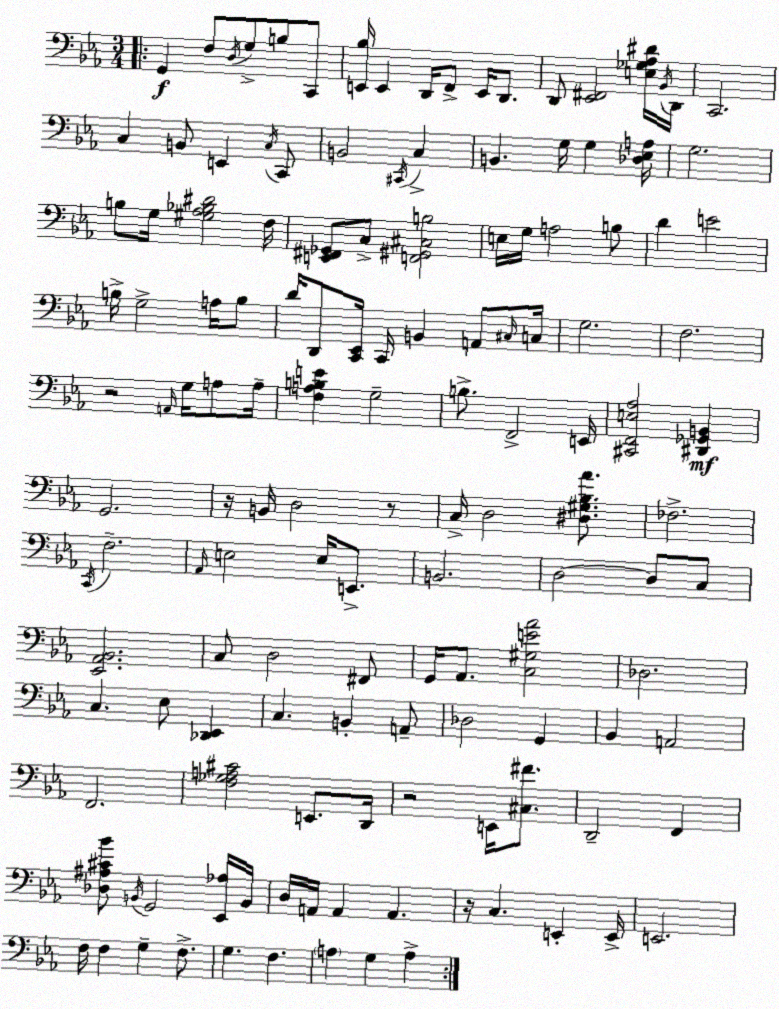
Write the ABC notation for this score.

X:1
T:
M:3/4
L:1/8
K:Cm clef=bass
|: !f!G,,2 F, {/D,/2} !accent!G, =B, C,, | [=E,,B,]/2 =E,,2 D,,/2 !accent!F,, =E,,/2 D,,3/2 | D,, [E,,^F,,]4 [=E,_G,A,^D]/2 {/B,,/2} =D,,/2 | C,,6 |
C,2 =B,, =E,,2 {/C,/2} C,, | =B,,4 {/^C,,/2} !accent!=C,2 | =B,,3 G,/2 G,2 [_D,E,=A,]/2 | G,6 |
=B, G,/2 [^G,A,_B,^D]4 F,/2 | [=E,,^F,,_G,,] !accent!C, [=F,,^G,,^C,=B,]4 | =E,/2 G,/2 =A,4 =B, | D2 =E4 |
!accent!=B,/2 !accent!G,4 =A,/2 =B, | D/2 D,, [C,,E,,]/2 C,,/2 =B,,2 =A,, {^C,/2} =C,/2 | G,6 | F,6 |
z4 {=A,,/2} G,/2 =A, !tenuto!=A,/2 | [F,=A,=B,=E]2 !tenuto!G,4 | !accent!=B,3/2 !accent!F,,4 =E,,/2 | [^C,,F,,=E,A,]4 !mf![^D,,_G,,=B,,]2 |
G,,6 | z/2 =B,,/2 D,4 z | !accent!C,/2 D,4 [^D,^G,B,A]3/2 | !accent!_F,6 |
{/C,,/2} !tenuto!F,6 | {A,,/2} =E,4 =E,/2 !accent!=E,,3/2 | =B,,6 | D,4- D, C, |
[E,,A,,B,,]6 | C, D,4 ^F,, | G,,/2 A,,3/2 [C,^G,=EA]4 | _D,6 |
C,3 E, [_D,,E,,]2 | C,3 .=B,,2 !tenuto!=A,, | _D,4 G,,2 | B,,2 =A,,4 |
F,,6 | [F,_G,=A,^C]4 =E,,3/2 D,,/2 | z4 =E,,/2 [^C,^F]3/2 | !tenuto!D,,4 F,,2 |
[_D,^A,^CB] {/=B,,/2} G,,4 [E,,_A,]/2 =B,,/2 | D,/2 =A,,/2 =A,,2 =A,,3 | z/2 C,3 .=E,,2 !accent!=E,,/2 | =E,,6 |
F,/2 F,2 !tenuto!G,2 !accent!F,3/2 | G,3 F,3 | =A,2 G,2 !accent!=A,2 :|